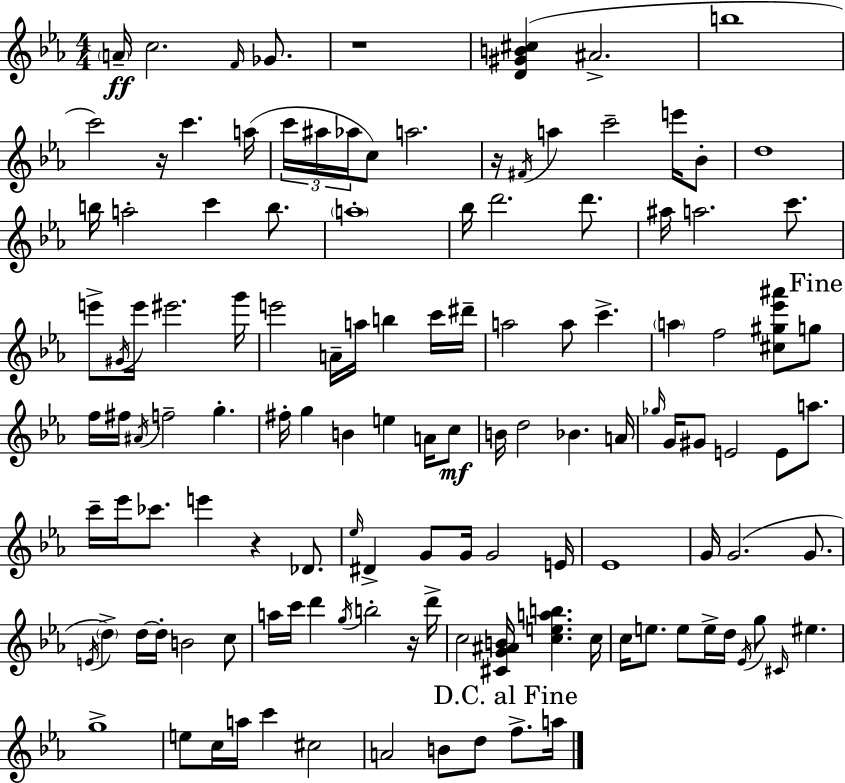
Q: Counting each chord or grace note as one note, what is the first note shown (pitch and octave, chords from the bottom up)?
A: A4